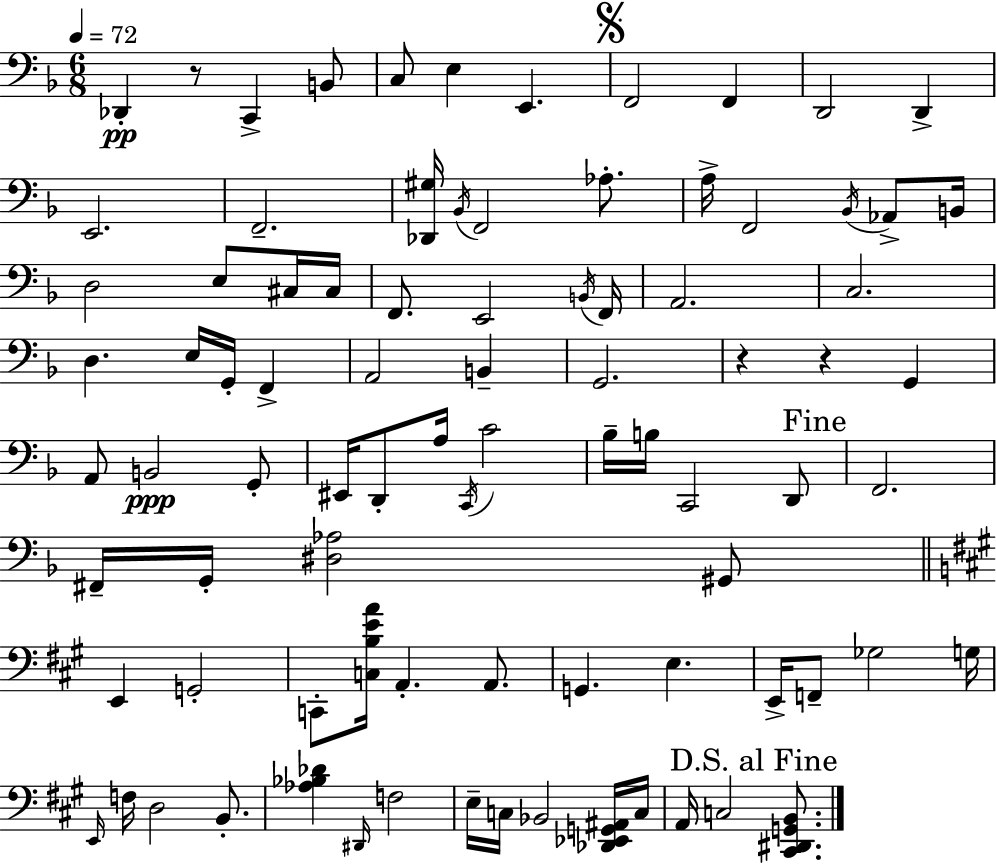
X:1
T:
M:6/8
L:1/8
Q:1/4=72
K:F clef=bass
!pp!._D,,2 z !accent!C,,2 =B,, | C, E,2 E,,3 !segno!| F,,4 F,,2 | D,,4 !accent!D,,2 |
E,,6 | !tenuto!F,,6 | [_D,,^G,]/2 {/B,,/2} F,,4 ._A,3/2 | !accent!A,/2 F,,4 {/B,,/2} !accent!_A,, =B,,/2 |
D,4 E, ^C,/2 ^C,/2 | F,,3/2 E,,4 {/=B,,/2} F,,/2 | A,,6 | C,6 |
D,3 E,/2 .G,,/2 !accent!F,,2 | A,,4 !tenuto!=B,,2 | G,,6 | z2 z2 G,,2 |
A,, !ppp!=B,,4 .G,, | ^E,,/2 .D,, A,/2 {/C,,/2} C4 | !tenuto!B,/2 =B,/2 C,,4 D,, "^Fine"| F,,6 |
!tenuto!^F,,/2 .G,,/2 [^D,_A,]4 ^G,, ||
K:A clef=bass
E,,2 .=G,,4 | .=C,, [=C,B,EA]/2 .A,,3 A,,3/2 | =G,,3 E,3 | !accent!E,,/2 !tenuto!=F,, _G,4 =G,/2 |
{E,,/2} =F,/2 D,4 .B,,3/2 | [_A,_B,_D]2 {^D,,/2} =F,4 | !tenuto!E,/2 =C,/2 _B,,4 [_D,,_E,,=G,,^A,,]/2 =C,/2 | A,,/2 =C,4 [^C,,^D,,=G,,B,,]3/2 "^D.S. al Fine"|]